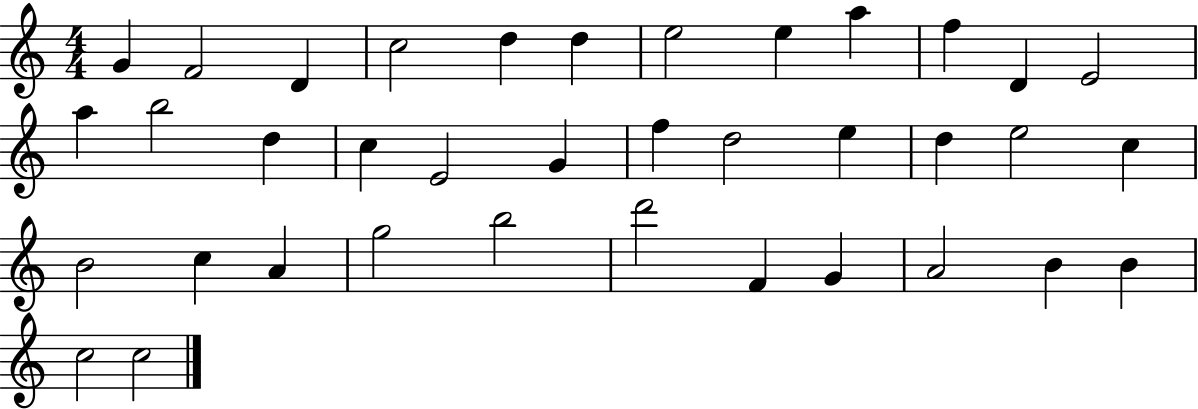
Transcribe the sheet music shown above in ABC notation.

X:1
T:
M:4/4
L:1/8
K:C
G2 F4 D2 | c4 d2 d2 | e4 e2 a2 | f2 D2 E4 |
a2 b4 d2 | c2 E4 G2 | f2 d4 e2 | d2 e4 c2 |
B4 c2 A2 | g4 b4 | d'4 F2 G2 | A4 B2 B2 |
c4 c4 |]